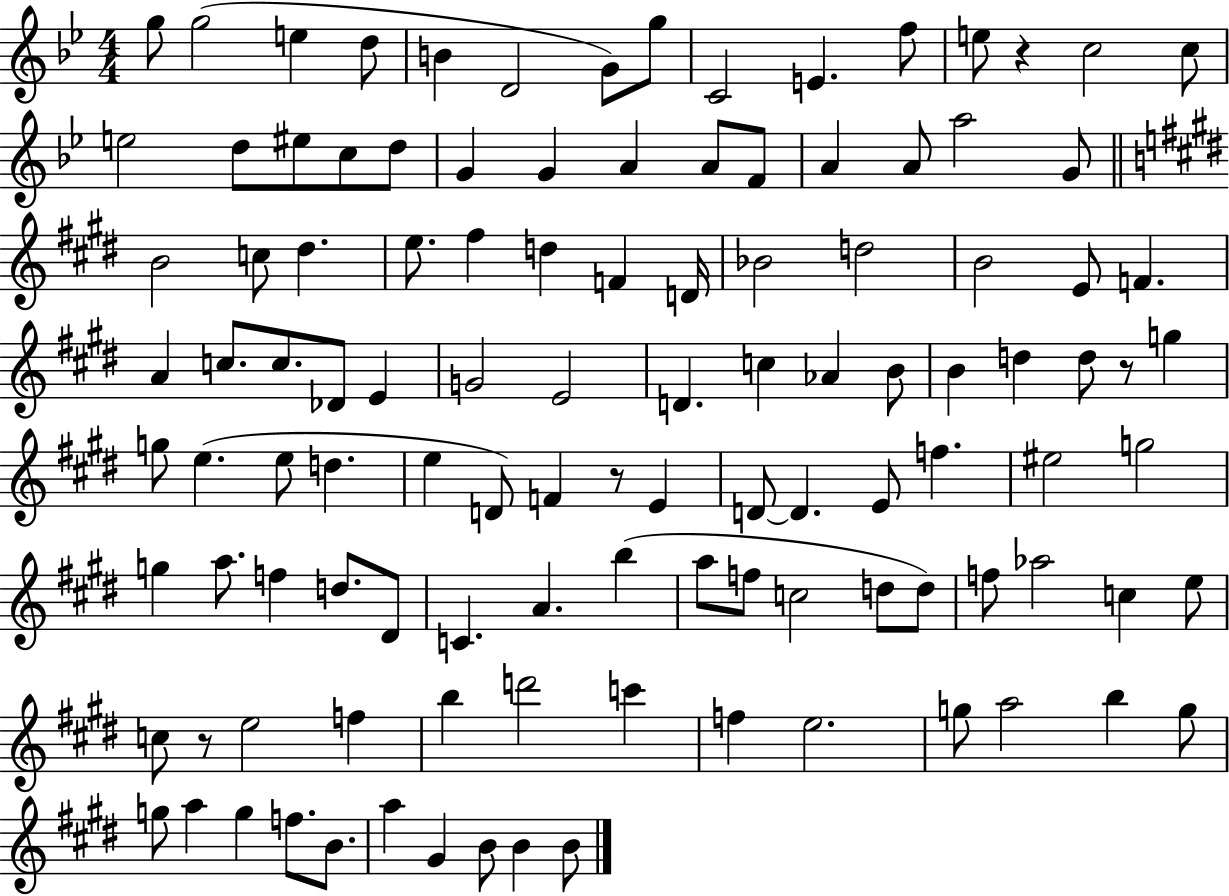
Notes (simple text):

G5/e G5/h E5/q D5/e B4/q D4/h G4/e G5/e C4/h E4/q. F5/e E5/e R/q C5/h C5/e E5/h D5/e E#5/e C5/e D5/e G4/q G4/q A4/q A4/e F4/e A4/q A4/e A5/h G4/e B4/h C5/e D#5/q. E5/e. F#5/q D5/q F4/q D4/s Bb4/h D5/h B4/h E4/e F4/q. A4/q C5/e. C5/e. Db4/e E4/q G4/h E4/h D4/q. C5/q Ab4/q B4/e B4/q D5/q D5/e R/e G5/q G5/e E5/q. E5/e D5/q. E5/q D4/e F4/q R/e E4/q D4/e D4/q. E4/e F5/q. E#5/h G5/h G5/q A5/e. F5/q D5/e. D#4/e C4/q. A4/q. B5/q A5/e F5/e C5/h D5/e D5/e F5/e Ab5/h C5/q E5/e C5/e R/e E5/h F5/q B5/q D6/h C6/q F5/q E5/h. G5/e A5/h B5/q G5/e G5/e A5/q G5/q F5/e. B4/e. A5/q G#4/q B4/e B4/q B4/e